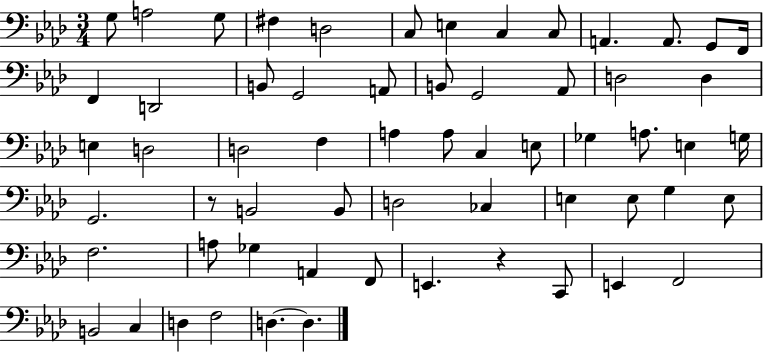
X:1
T:
M:3/4
L:1/8
K:Ab clef=bass
G, =A,4 G, | ^F,2 =D,4 | C, =E,2 C,2 C, | =A,,3 =A,,3/2 G,, F,,/2 |
F,,2 =D,,4 | =B,, G,,4 =A,, | =B,, G,,4 A,, | =D,4 =D,2 |
=E,2 =D,4 | =D,4 F,2 | =A,2 =A, C,2 =E, | _G,2 =A,3/2 =E,2 =G,/2 |
G,,6 | z =B,,4 =B,, | =D,4 _C,2 | =E,2 =E, G,2 =E, |
F,6 | =A, _G,2 =A,,2 F,, | =E,,3 z2 C,, | =E,,2 F,,4 |
=B,,4 C,2 | =D,2 F,4 | =D,3- =D,3 |]